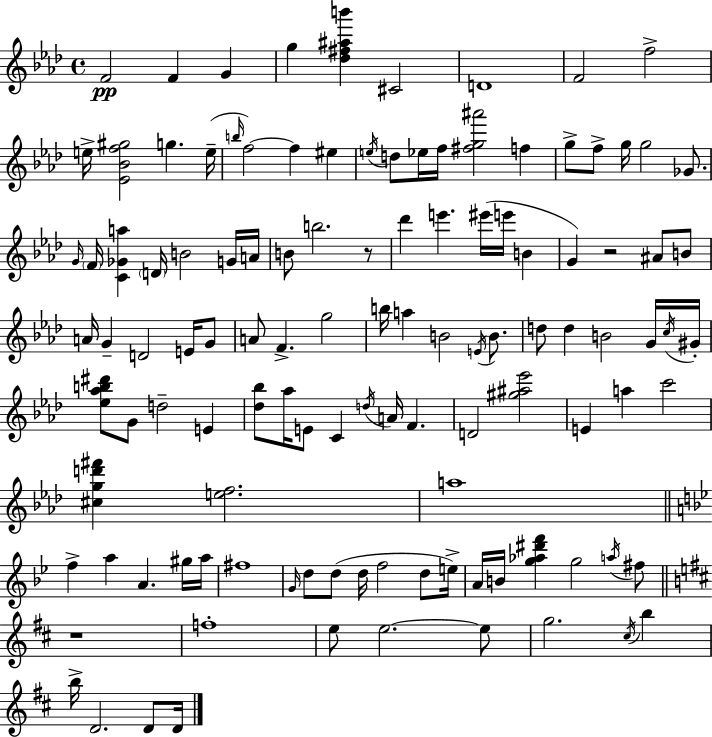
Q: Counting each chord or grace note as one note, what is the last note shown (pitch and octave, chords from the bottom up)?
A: D4